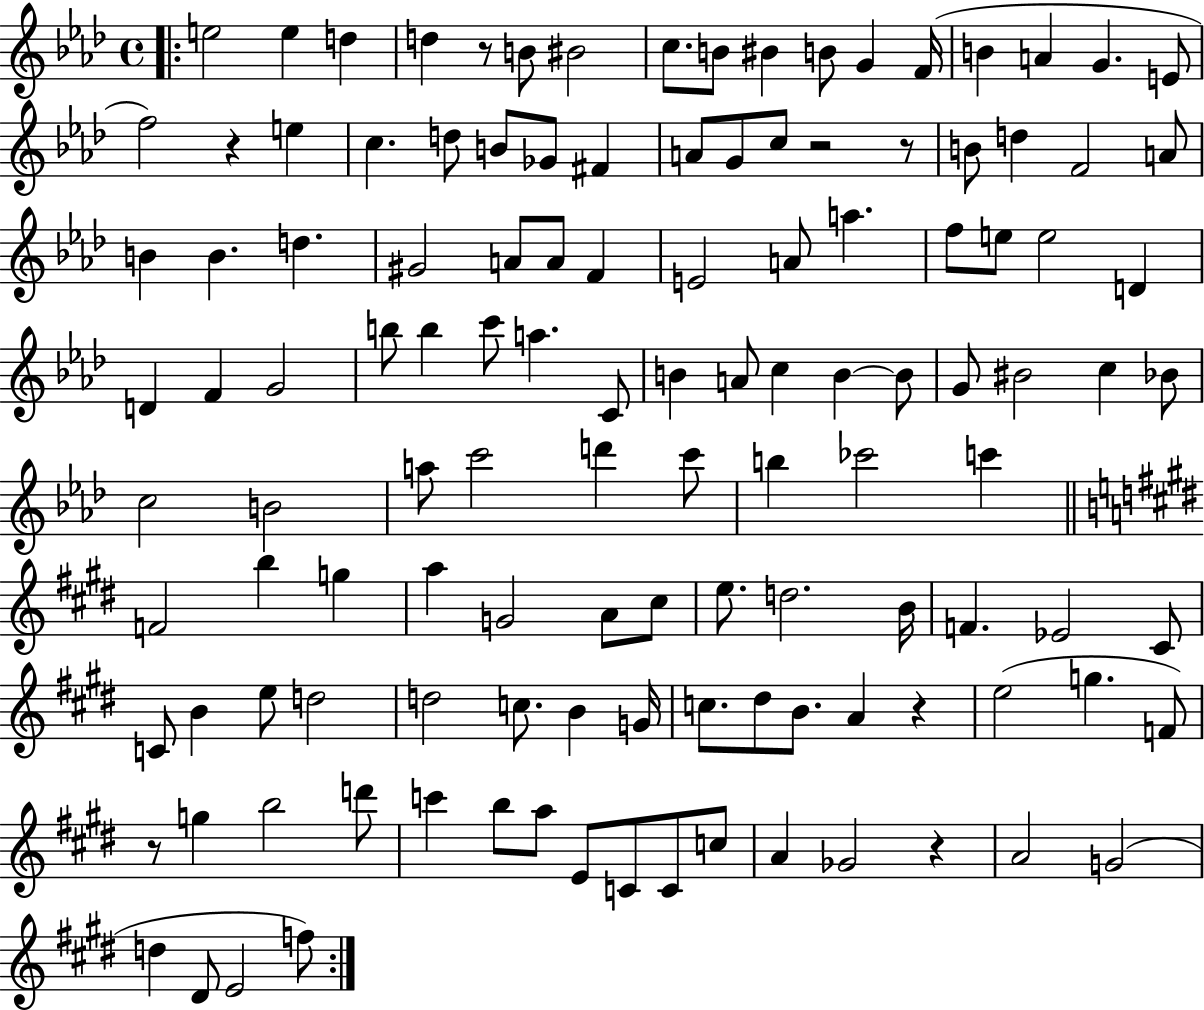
E5/h E5/q D5/q D5/q R/e B4/e B#4/h C5/e. B4/e B#4/q B4/e G4/q F4/s B4/q A4/q G4/q. E4/e F5/h R/q E5/q C5/q. D5/e B4/e Gb4/e F#4/q A4/e G4/e C5/e R/h R/e B4/e D5/q F4/h A4/e B4/q B4/q. D5/q. G#4/h A4/e A4/e F4/q E4/h A4/e A5/q. F5/e E5/e E5/h D4/q D4/q F4/q G4/h B5/e B5/q C6/e A5/q. C4/e B4/q A4/e C5/q B4/q B4/e G4/e B#4/h C5/q Bb4/e C5/h B4/h A5/e C6/h D6/q C6/e B5/q Cb6/h C6/q F4/h B5/q G5/q A5/q G4/h A4/e C#5/e E5/e. D5/h. B4/s F4/q. Eb4/h C#4/e C4/e B4/q E5/e D5/h D5/h C5/e. B4/q G4/s C5/e. D#5/e B4/e. A4/q R/q E5/h G5/q. F4/e R/e G5/q B5/h D6/e C6/q B5/e A5/e E4/e C4/e C4/e C5/e A4/q Gb4/h R/q A4/h G4/h D5/q D#4/e E4/h F5/e